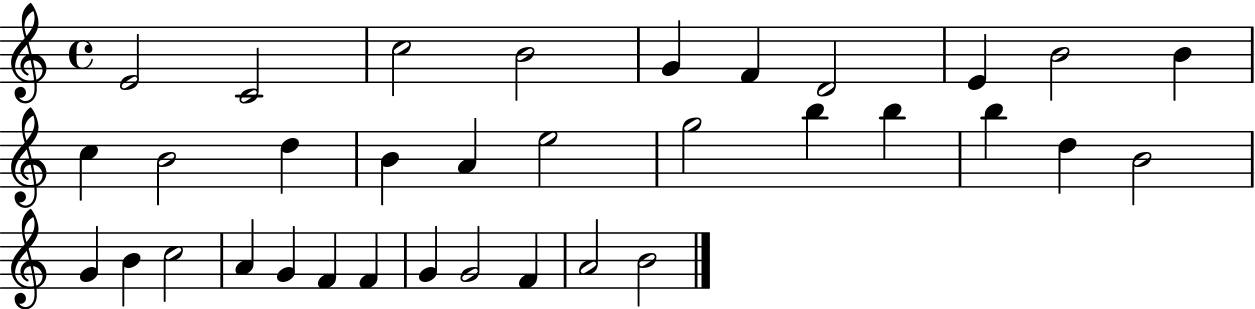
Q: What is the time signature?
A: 4/4